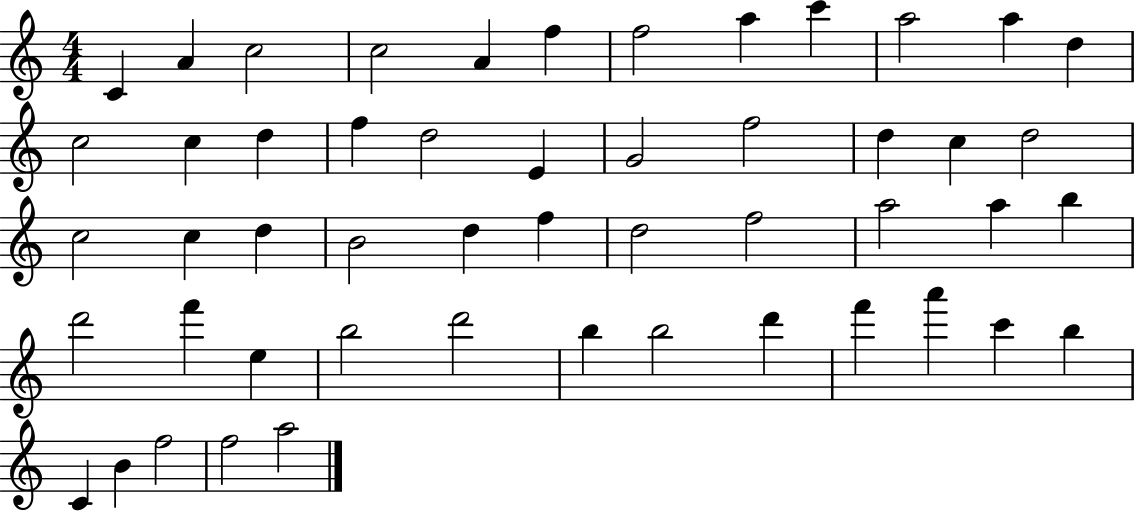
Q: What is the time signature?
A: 4/4